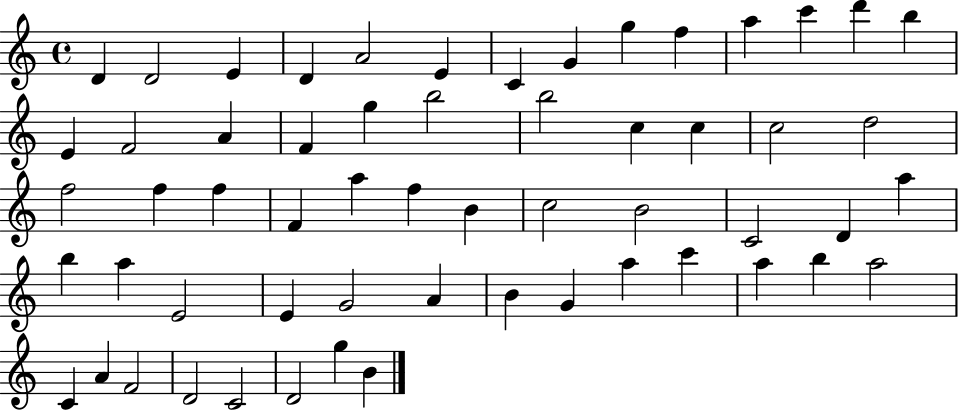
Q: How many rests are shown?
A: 0